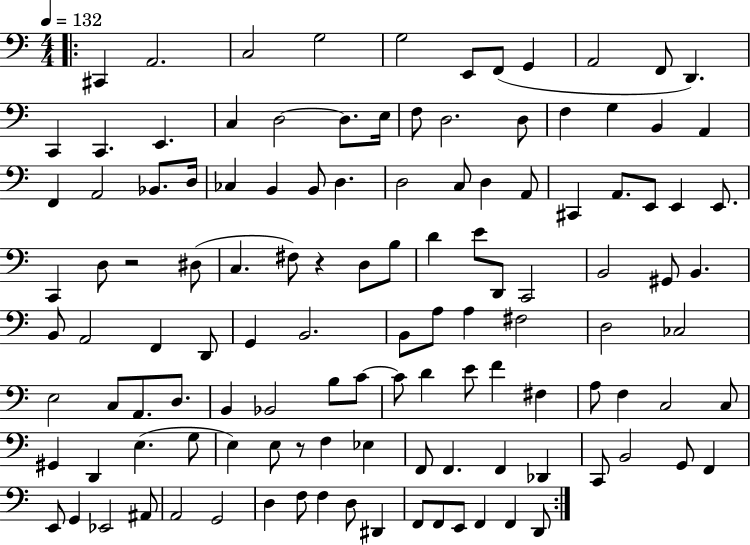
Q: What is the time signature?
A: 4/4